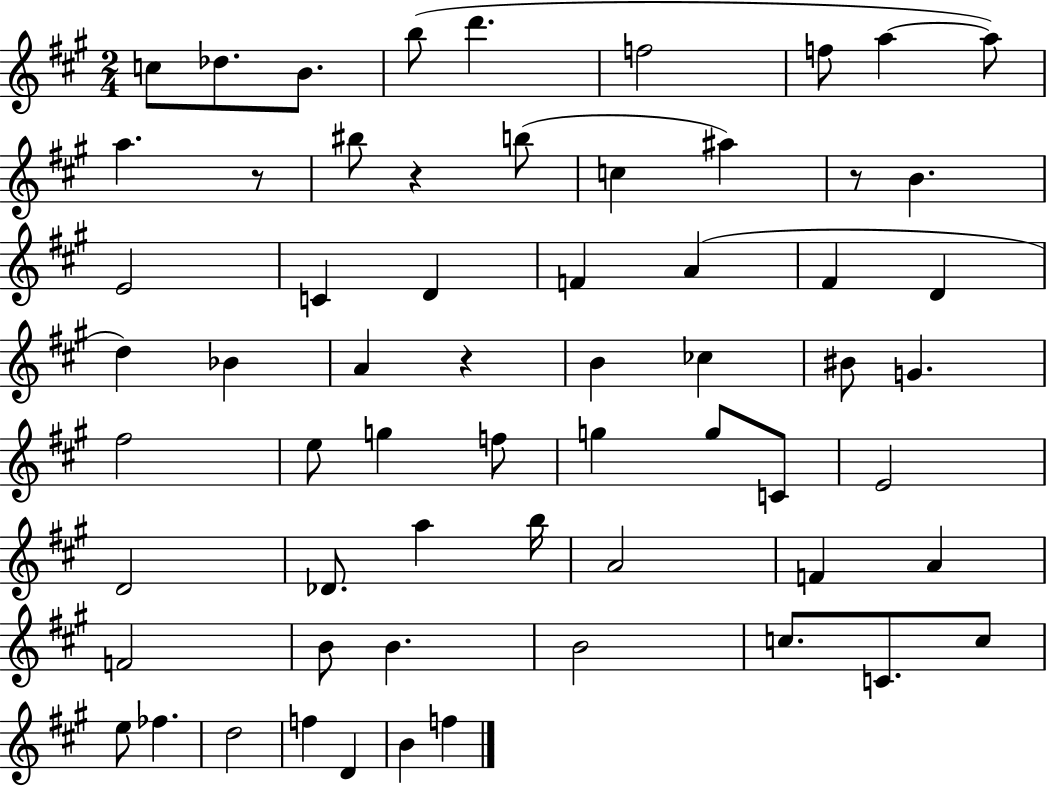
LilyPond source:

{
  \clef treble
  \numericTimeSignature
  \time 2/4
  \key a \major
  c''8 des''8. b'8. | b''8( d'''4. | f''2 | f''8 a''4~ a''8) | \break a''4. r8 | bis''8 r4 b''8( | c''4 ais''4) | r8 b'4. | \break e'2 | c'4 d'4 | f'4 a'4( | fis'4 d'4 | \break d''4) bes'4 | a'4 r4 | b'4 ces''4 | bis'8 g'4. | \break fis''2 | e''8 g''4 f''8 | g''4 g''8 c'8 | e'2 | \break d'2 | des'8. a''4 b''16 | a'2 | f'4 a'4 | \break f'2 | b'8 b'4. | b'2 | c''8. c'8. c''8 | \break e''8 fes''4. | d''2 | f''4 d'4 | b'4 f''4 | \break \bar "|."
}